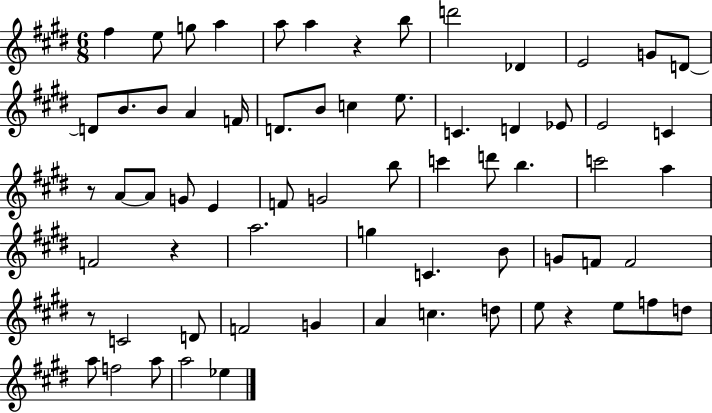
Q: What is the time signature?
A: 6/8